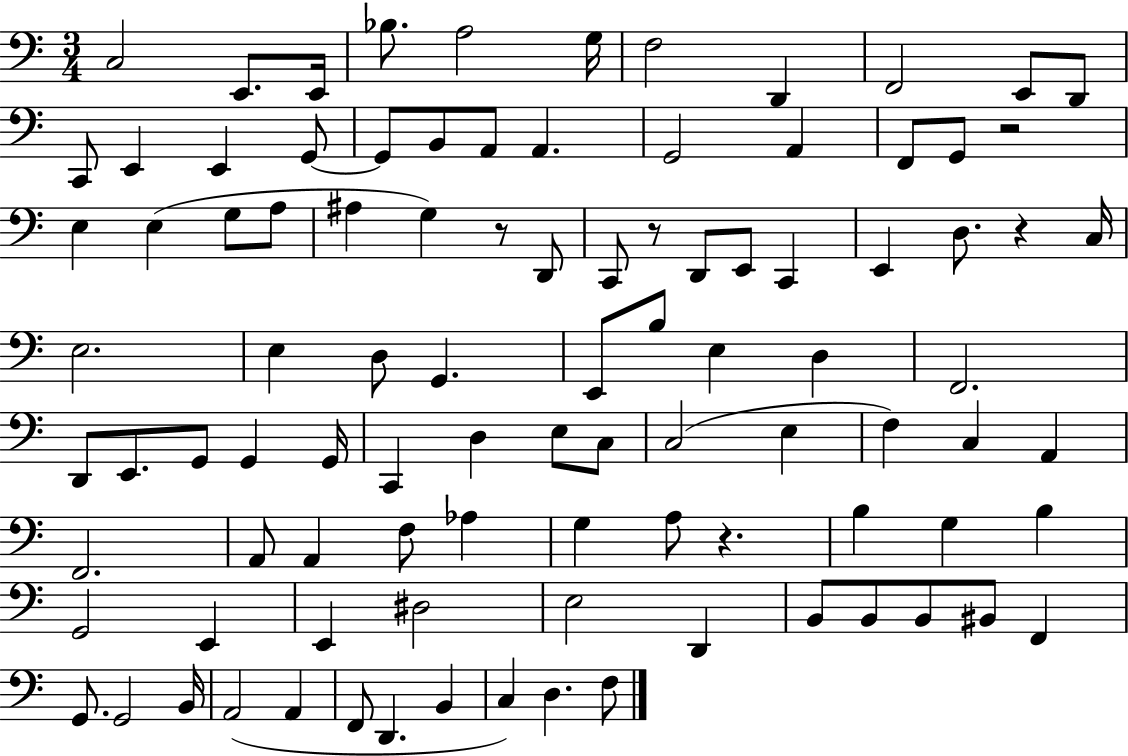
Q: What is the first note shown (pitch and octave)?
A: C3